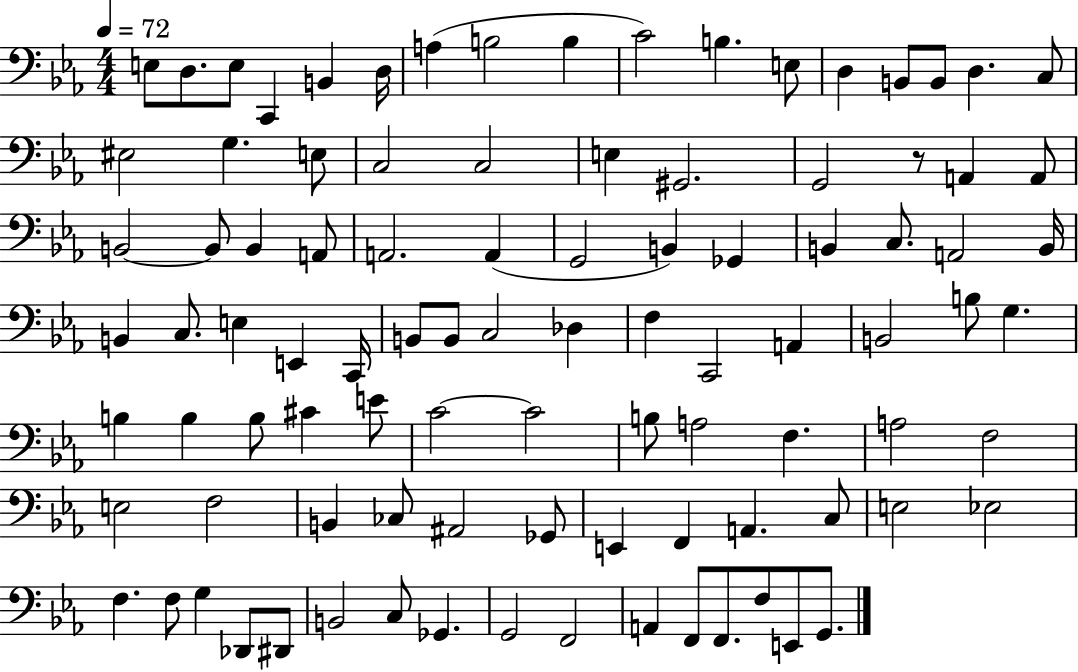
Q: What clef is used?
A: bass